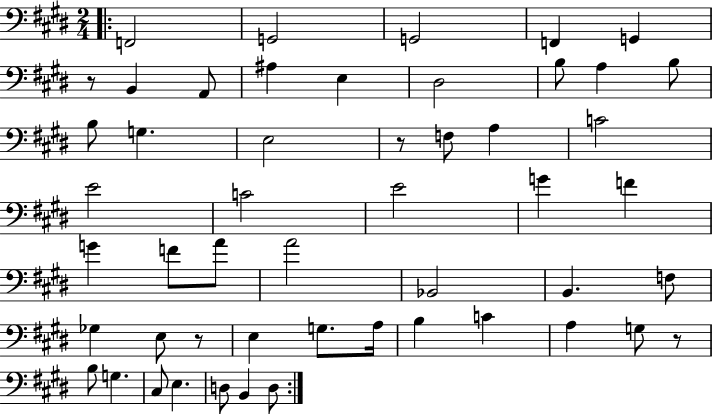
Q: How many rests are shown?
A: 4